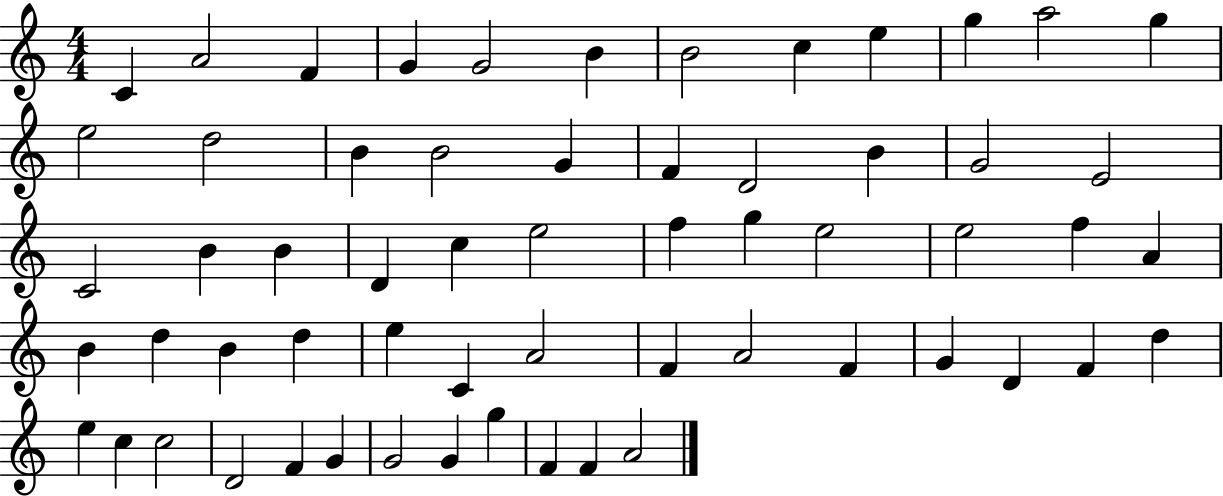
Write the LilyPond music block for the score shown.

{
  \clef treble
  \numericTimeSignature
  \time 4/4
  \key c \major
  c'4 a'2 f'4 | g'4 g'2 b'4 | b'2 c''4 e''4 | g''4 a''2 g''4 | \break e''2 d''2 | b'4 b'2 g'4 | f'4 d'2 b'4 | g'2 e'2 | \break c'2 b'4 b'4 | d'4 c''4 e''2 | f''4 g''4 e''2 | e''2 f''4 a'4 | \break b'4 d''4 b'4 d''4 | e''4 c'4 a'2 | f'4 a'2 f'4 | g'4 d'4 f'4 d''4 | \break e''4 c''4 c''2 | d'2 f'4 g'4 | g'2 g'4 g''4 | f'4 f'4 a'2 | \break \bar "|."
}